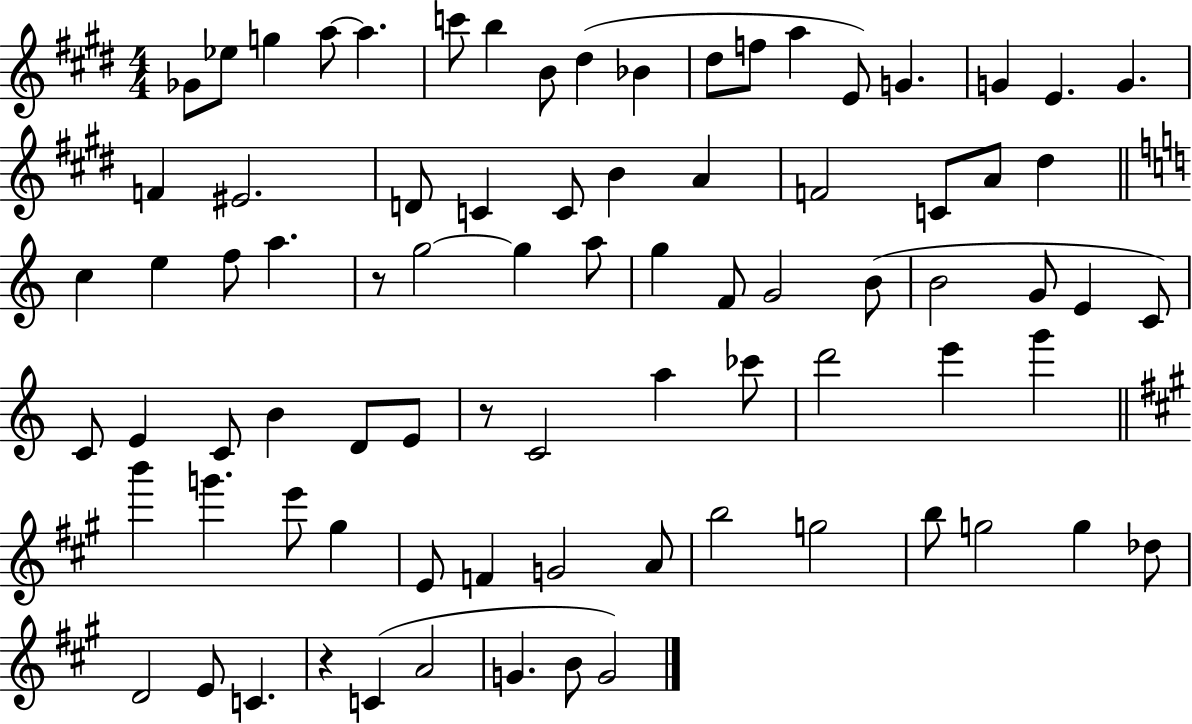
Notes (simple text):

Gb4/e Eb5/e G5/q A5/e A5/q. C6/e B5/q B4/e D#5/q Bb4/q D#5/e F5/e A5/q E4/e G4/q. G4/q E4/q. G4/q. F4/q E#4/h. D4/e C4/q C4/e B4/q A4/q F4/h C4/e A4/e D#5/q C5/q E5/q F5/e A5/q. R/e G5/h G5/q A5/e G5/q F4/e G4/h B4/e B4/h G4/e E4/q C4/e C4/e E4/q C4/e B4/q D4/e E4/e R/e C4/h A5/q Cb6/e D6/h E6/q G6/q B6/q G6/q. E6/e G#5/q E4/e F4/q G4/h A4/e B5/h G5/h B5/e G5/h G5/q Db5/e D4/h E4/e C4/q. R/q C4/q A4/h G4/q. B4/e G4/h